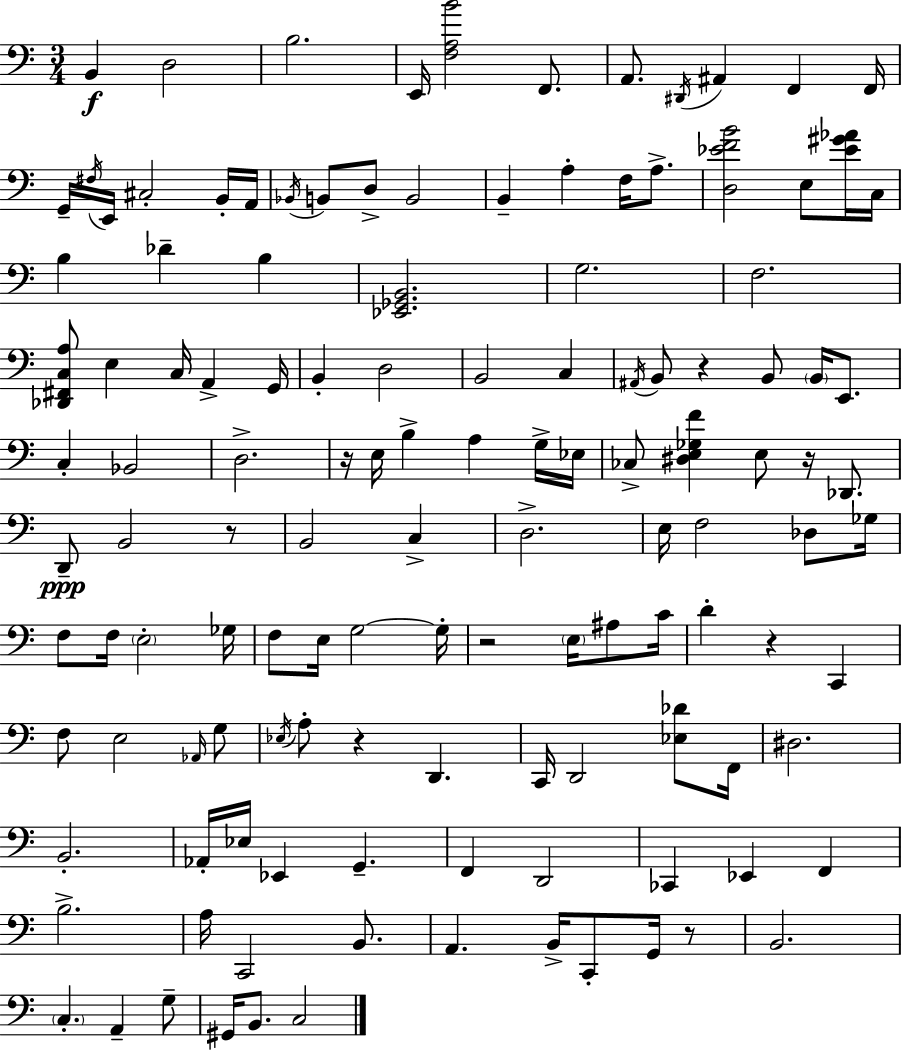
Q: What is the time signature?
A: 3/4